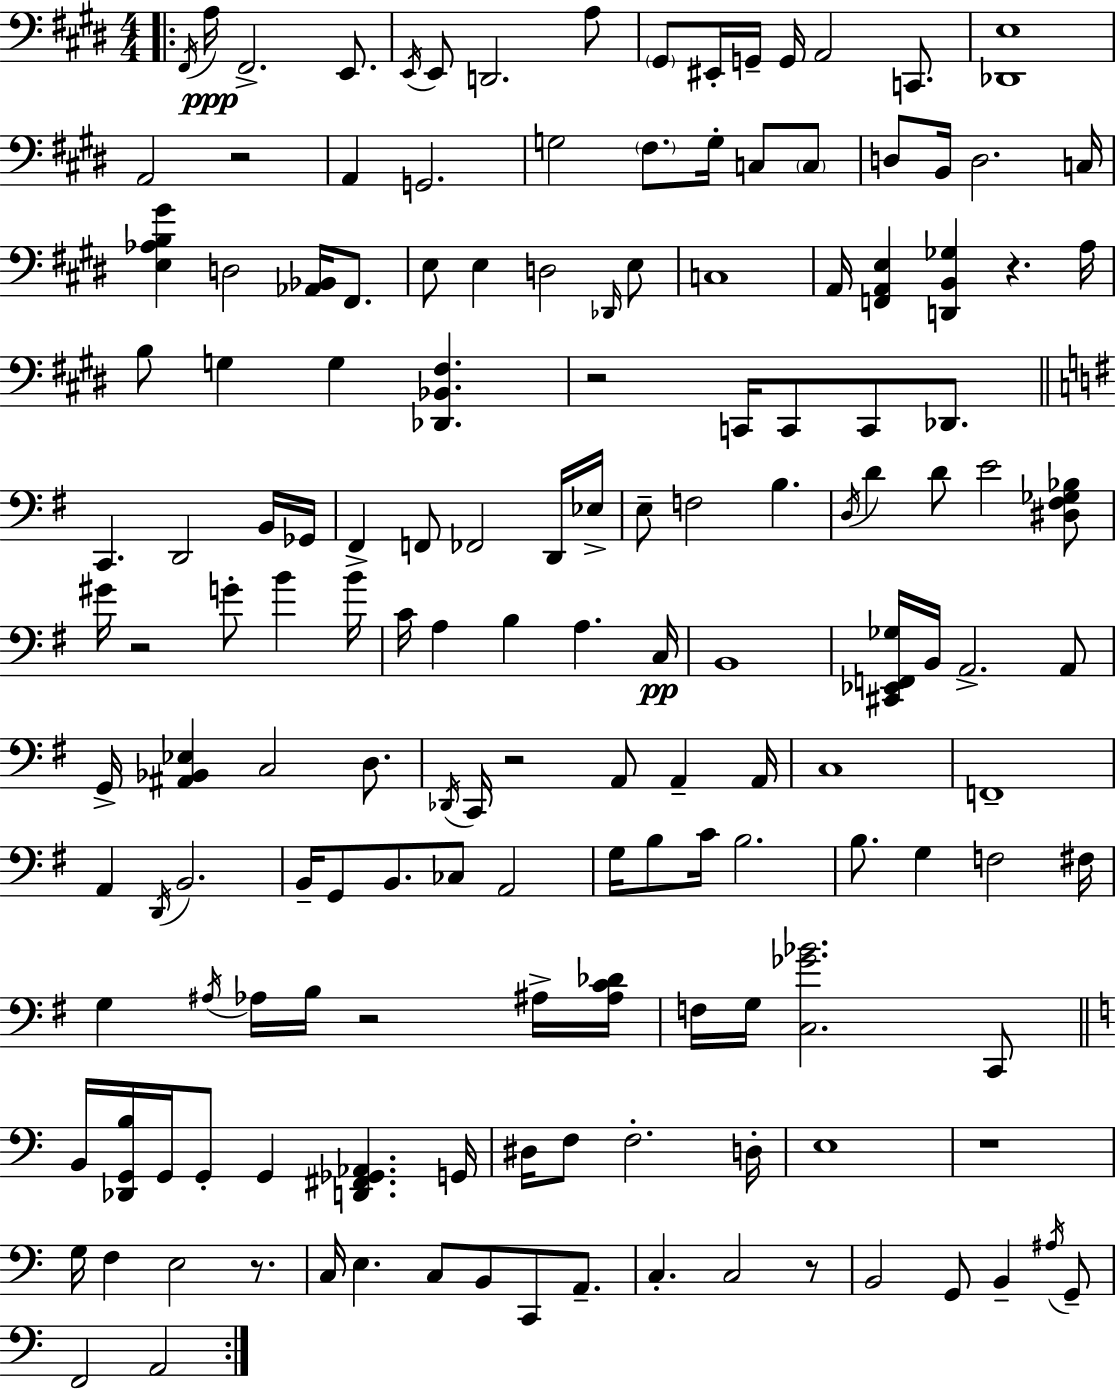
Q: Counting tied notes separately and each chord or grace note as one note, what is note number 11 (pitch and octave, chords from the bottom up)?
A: G2